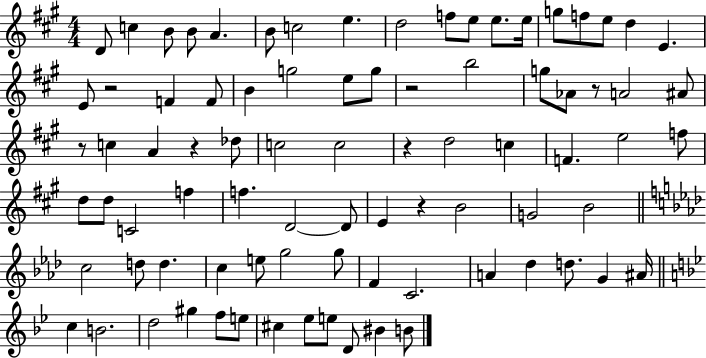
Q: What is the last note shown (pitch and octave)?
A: B4